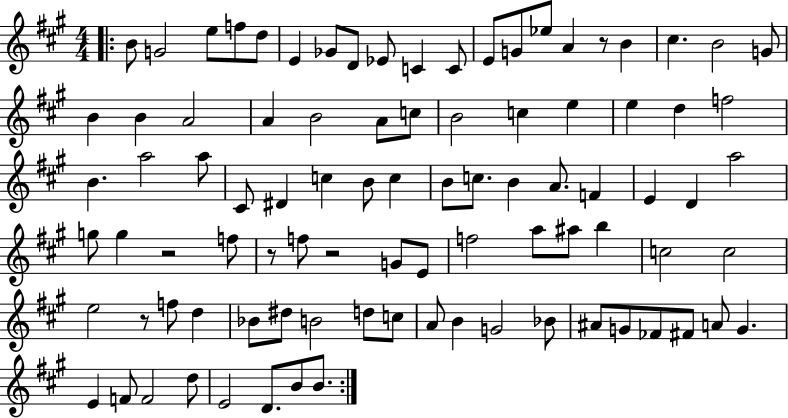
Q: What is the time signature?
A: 4/4